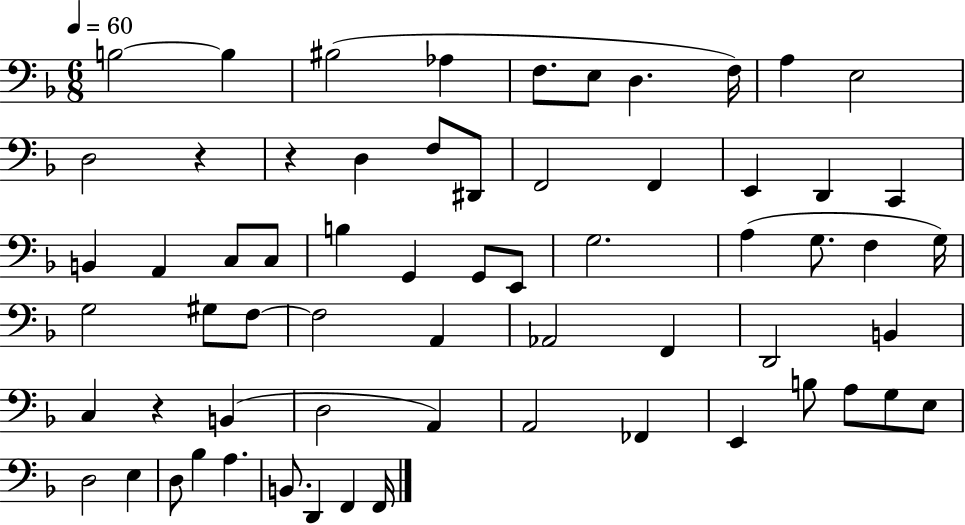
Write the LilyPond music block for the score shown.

{
  \clef bass
  \numericTimeSignature
  \time 6/8
  \key f \major
  \tempo 4 = 60
  b2~ b4 | bis2( aes4 | f8. e8 d4. f16) | a4 e2 | \break d2 r4 | r4 d4 f8 dis,8 | f,2 f,4 | e,4 d,4 c,4 | \break b,4 a,4 c8 c8 | b4 g,4 g,8 e,8 | g2. | a4( g8. f4 g16) | \break g2 gis8 f8~ | f2 a,4 | aes,2 f,4 | d,2 b,4 | \break c4 r4 b,4( | d2 a,4) | a,2 fes,4 | e,4 b8 a8 g8 e8 | \break d2 e4 | d8 bes4 a4. | b,8. d,4 f,4 f,16 | \bar "|."
}